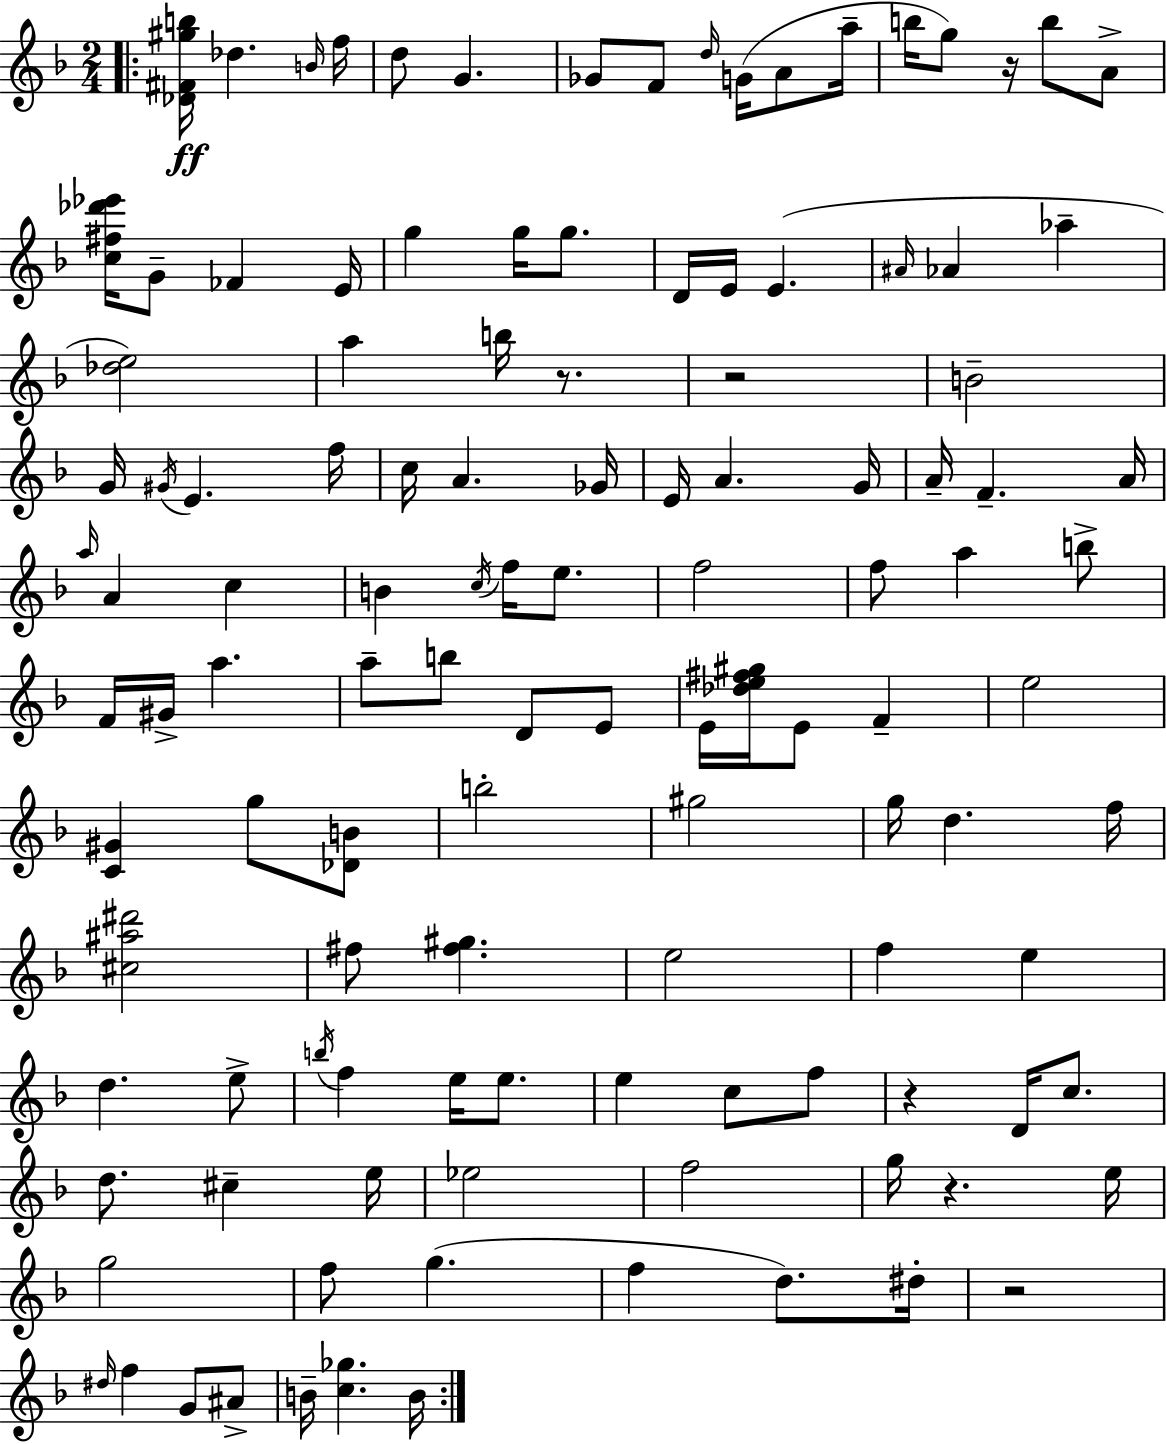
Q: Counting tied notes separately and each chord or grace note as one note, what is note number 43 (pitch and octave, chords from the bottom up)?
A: G4